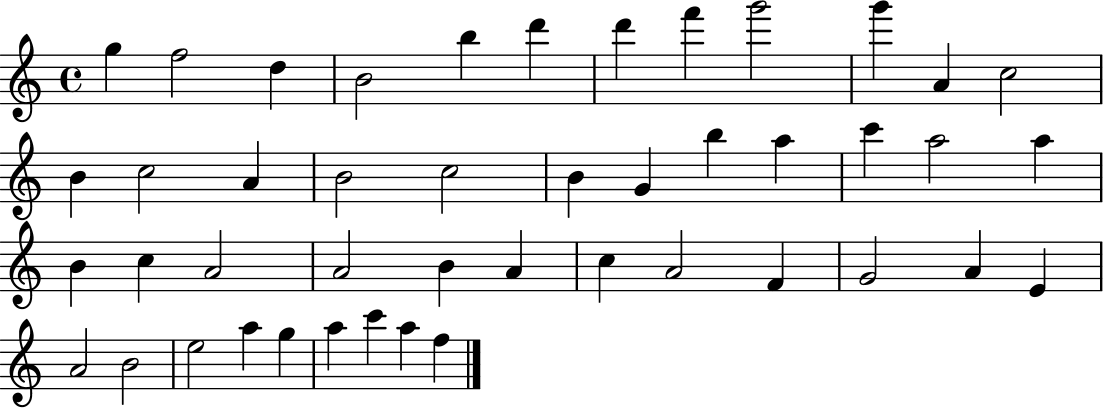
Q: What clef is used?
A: treble